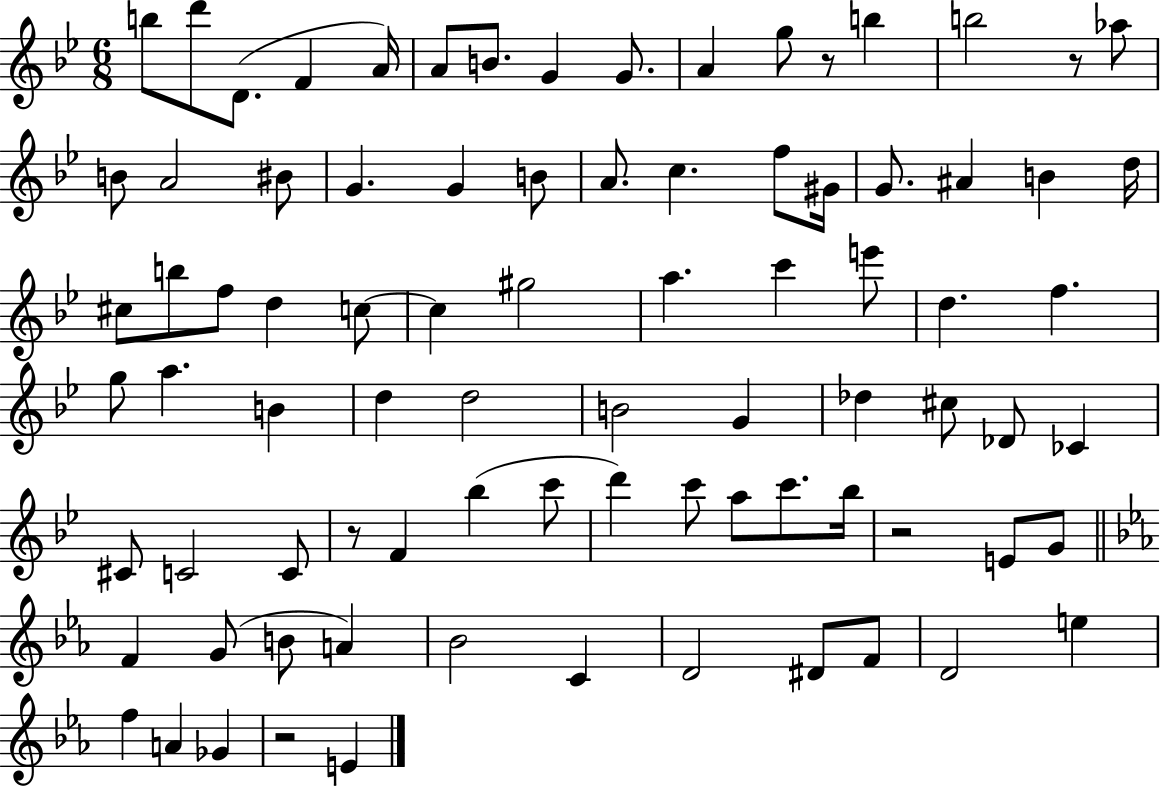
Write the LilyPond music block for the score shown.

{
  \clef treble
  \numericTimeSignature
  \time 6/8
  \key bes \major
  b''8 d'''8 d'8.( f'4 a'16) | a'8 b'8. g'4 g'8. | a'4 g''8 r8 b''4 | b''2 r8 aes''8 | \break b'8 a'2 bis'8 | g'4. g'4 b'8 | a'8. c''4. f''8 gis'16 | g'8. ais'4 b'4 d''16 | \break cis''8 b''8 f''8 d''4 c''8~ | c''4 gis''2 | a''4. c'''4 e'''8 | d''4. f''4. | \break g''8 a''4. b'4 | d''4 d''2 | b'2 g'4 | des''4 cis''8 des'8 ces'4 | \break cis'8 c'2 c'8 | r8 f'4 bes''4( c'''8 | d'''4) c'''8 a''8 c'''8. bes''16 | r2 e'8 g'8 | \break \bar "||" \break \key c \minor f'4 g'8( b'8 a'4) | bes'2 c'4 | d'2 dis'8 f'8 | d'2 e''4 | \break f''4 a'4 ges'4 | r2 e'4 | \bar "|."
}